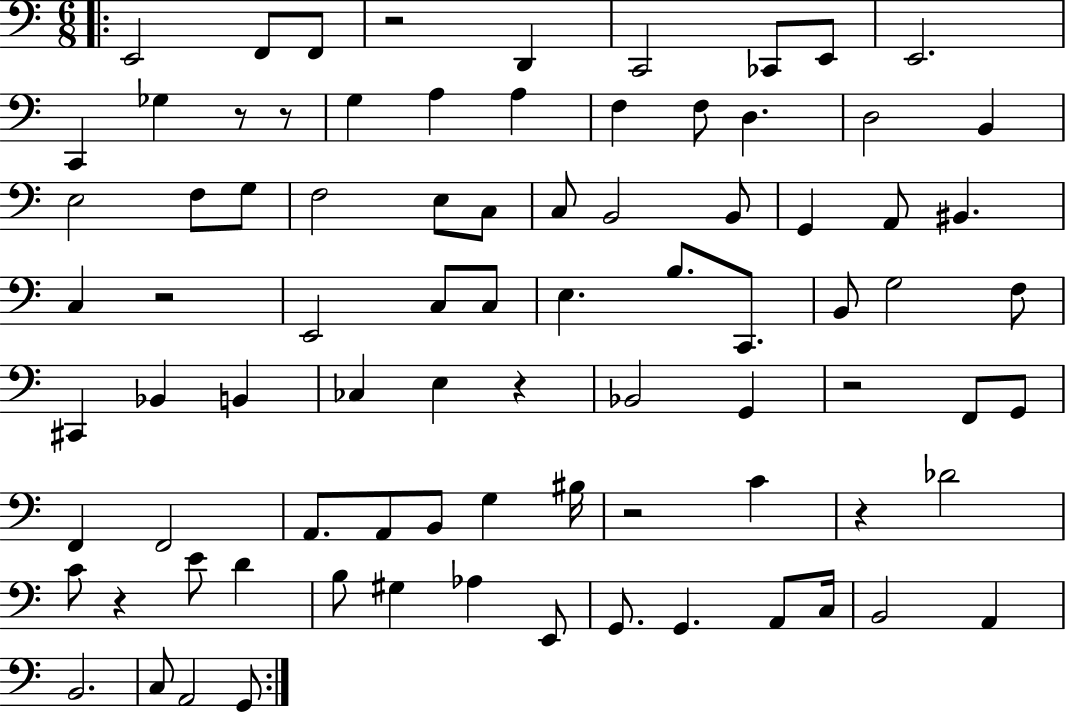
{
  \clef bass
  \numericTimeSignature
  \time 6/8
  \key c \major
  \repeat volta 2 { \bar ".|:" e,2 f,8 f,8 | r2 d,4 | c,2 ces,8 e,8 | e,2. | \break c,4 ges4 r8 r8 | g4 a4 a4 | f4 f8 d4. | d2 b,4 | \break e2 f8 g8 | f2 e8 c8 | c8 b,2 b,8 | g,4 a,8 bis,4. | \break c4 r2 | e,2 c8 c8 | e4. b8. c,8. | b,8 g2 f8 | \break cis,4 bes,4 b,4 | ces4 e4 r4 | bes,2 g,4 | r2 f,8 g,8 | \break f,4 f,2 | a,8. a,8 b,8 g4 bis16 | r2 c'4 | r4 des'2 | \break c'8 r4 e'8 d'4 | b8 gis4 aes4 e,8 | g,8. g,4. a,8 c16 | b,2 a,4 | \break b,2. | c8 a,2 g,8 | }
}